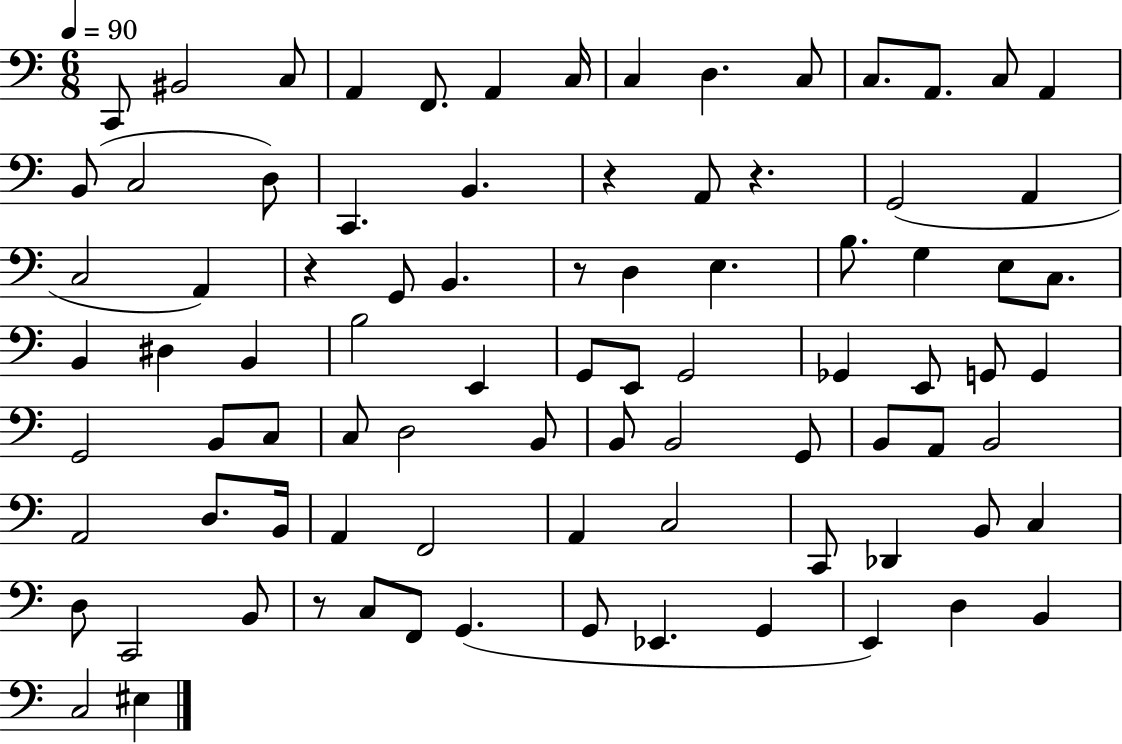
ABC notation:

X:1
T:
M:6/8
L:1/8
Q:1/4=90
K:C clef=bass
C,, ^B,,4 C, | A,,2 F,,3/2 A,,2 C,/2 | C,2 D,3 C, | C,3/2 A,,3/2 C, A,,2 |
(B,, C,4 D,) | C,,3 B,,3 | z2 A,, z3 | (G,,4 A,,2 |
C,4 A,,2) | z2 G,, B,,3 | z D,2 E,3 | B,3/2 G,2 E, C,3/2 |
B,,2 ^D,2 B,,2 | B,4 E,,2 | G,, E,, G,,4 | _G,,2 E,, =G,, =G,,2 |
G,,4 B,, C, | C, D,4 B,, | B,, B,,4 G,, | B,, A,, B,,4 |
A,,4 D,3/2 B,,/2 | A,,2 F,,4 | A,,2 C,4 | C,, _D,,2 B,, C,2 |
D, C,,4 B,, | z C, F,, (G,,3 | G,, _E,,3 G,,2 | E,,2) D,2 B,,2 |
C,4 ^E,2 |]